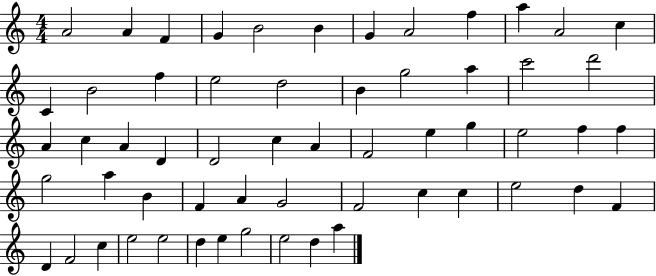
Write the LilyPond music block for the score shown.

{
  \clef treble
  \numericTimeSignature
  \time 4/4
  \key c \major
  a'2 a'4 f'4 | g'4 b'2 b'4 | g'4 a'2 f''4 | a''4 a'2 c''4 | \break c'4 b'2 f''4 | e''2 d''2 | b'4 g''2 a''4 | c'''2 d'''2 | \break a'4 c''4 a'4 d'4 | d'2 c''4 a'4 | f'2 e''4 g''4 | e''2 f''4 f''4 | \break g''2 a''4 b'4 | f'4 a'4 g'2 | f'2 c''4 c''4 | e''2 d''4 f'4 | \break d'4 f'2 c''4 | e''2 e''2 | d''4 e''4 g''2 | e''2 d''4 a''4 | \break \bar "|."
}